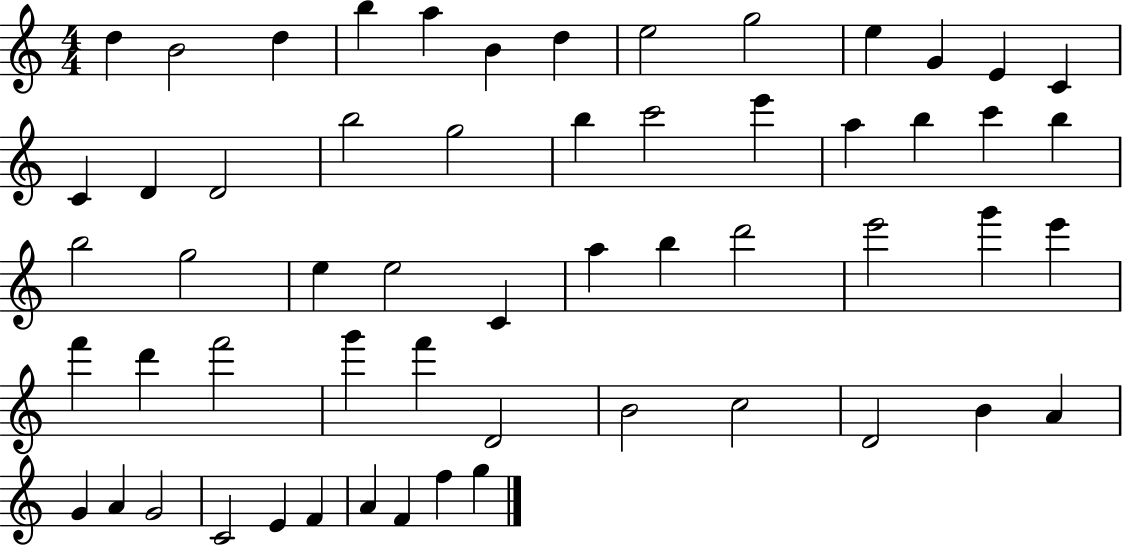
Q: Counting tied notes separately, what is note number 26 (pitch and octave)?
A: B5